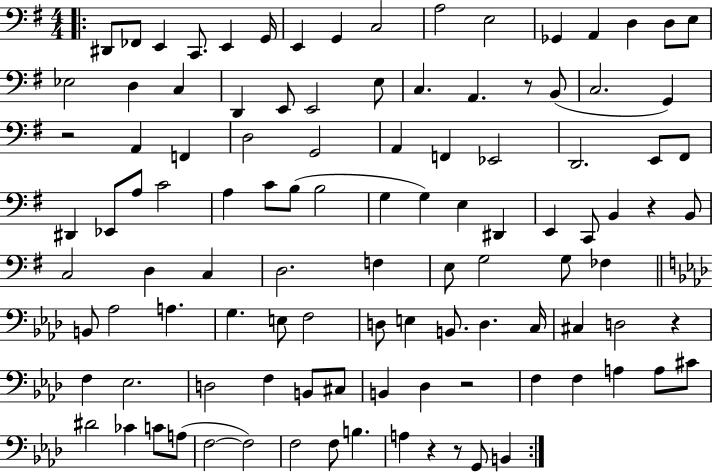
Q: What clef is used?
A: bass